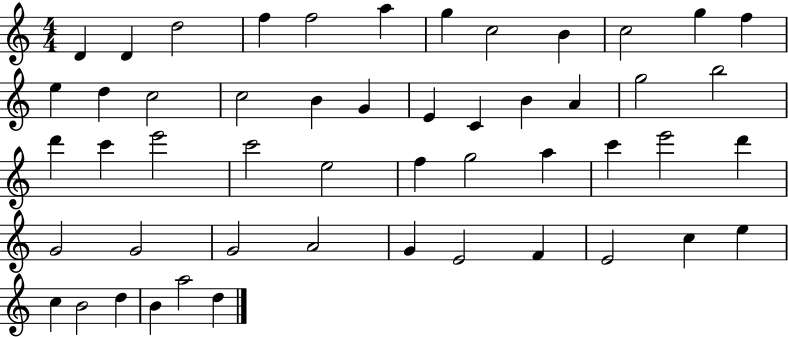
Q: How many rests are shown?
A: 0